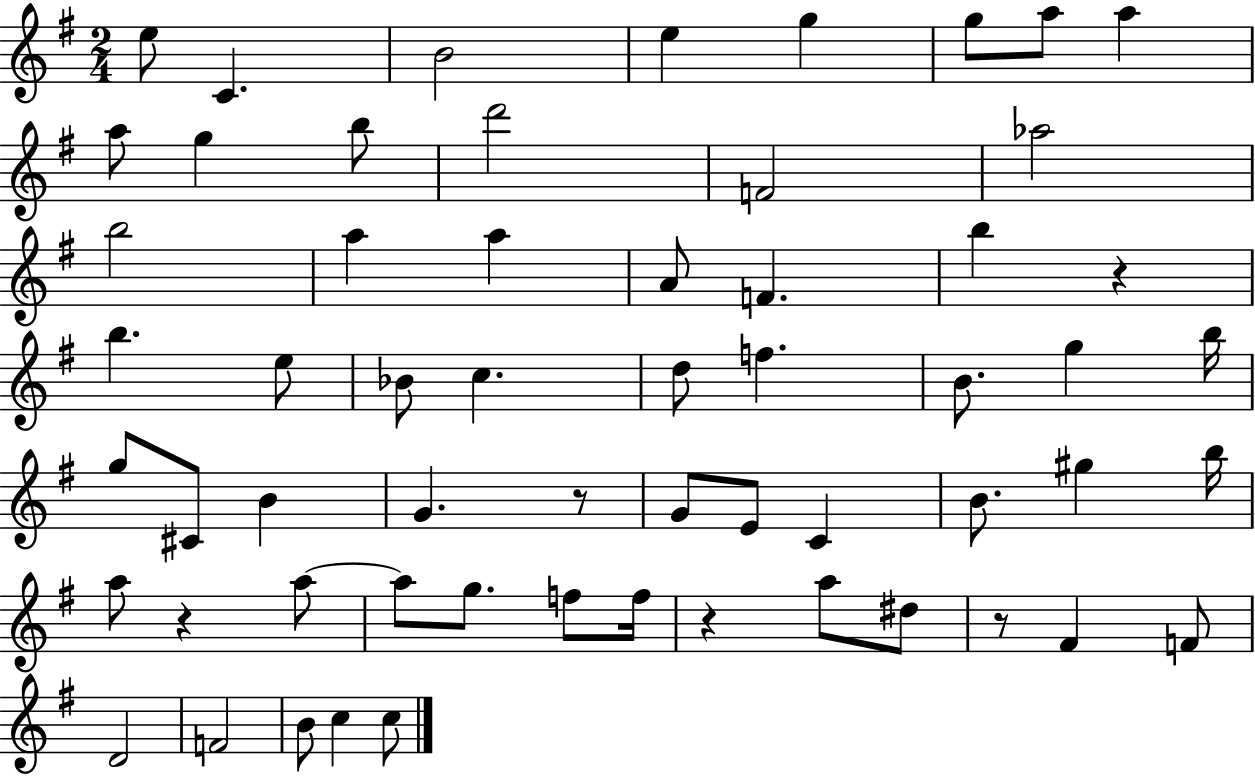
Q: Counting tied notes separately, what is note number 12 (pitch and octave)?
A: D6